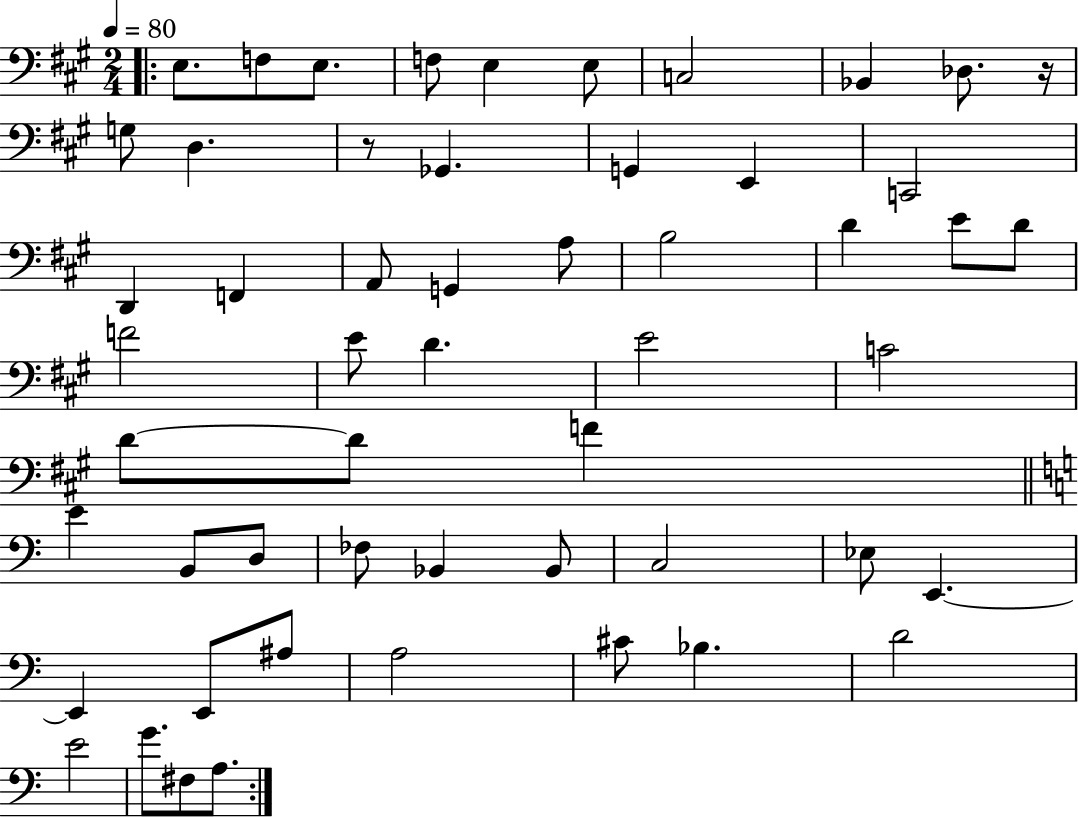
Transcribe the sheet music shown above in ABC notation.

X:1
T:
M:2/4
L:1/8
Q:1/4=80
K:A clef=bass
|: E,3/2 =F, E,3/2 | =F, E,2 E, | =C,4 | _B,,2 _D,3/2 z/2 |
=G, D,3 | z _G,,3 | =G,,2 E,,2 | =C,,4 |
D,,2 =F,,2 | A,, =G,,2 A, | B,4 | D2 E D |
=F4 | E D3 | E4 | =C4 |
D- D =F2 ||
K:C clef=bass
E2 B,, D, | _F, _B,,2 _B,, | C,4 | _E, =E,,3- |
E,,2 E,, ^A, | A,4 | ^C _B,3 | D4 |
E4 | G3/2 ^F, A,3/2 :|